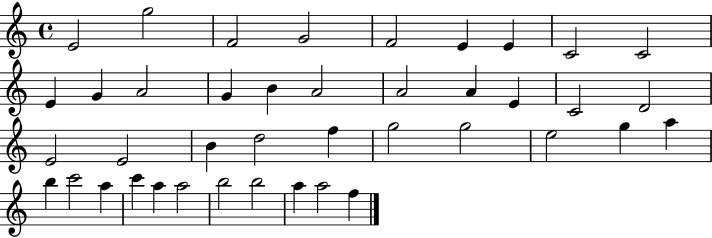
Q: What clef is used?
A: treble